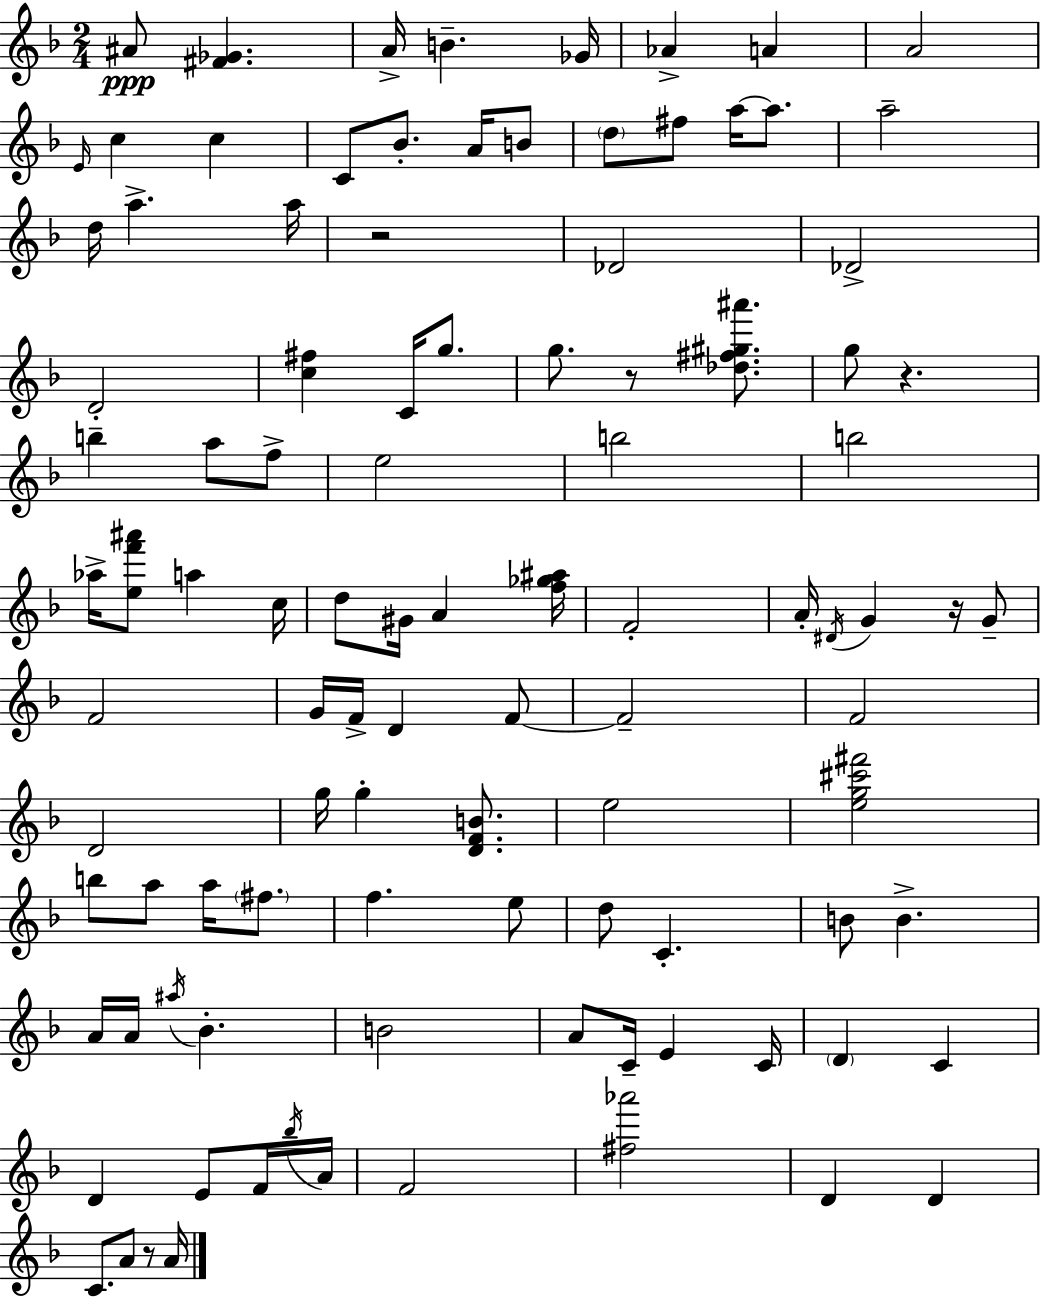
A#4/e [F#4,Gb4]/q. A4/s B4/q. Gb4/s Ab4/q A4/q A4/h {E4/s} C5/q C5/q C4/e Bb4/e. A4/s B4/e D5/e F#5/e A5/s A5/e. A5/h D5/s A5/q. A5/s R/h Db4/h Db4/h D4/h [C5,F#5]/q C4/s G5/e. G5/e. R/e [Db5,F#5,G#5,A#6]/e. G5/e R/q. B5/q A5/e F5/e E5/h B5/h B5/h Ab5/s [E5,F6,A#6]/e A5/q C5/s D5/e G#4/s A4/q [F5,Gb5,A#5]/s F4/h A4/s {D#4/s} G4/q R/s G4/e F4/h G4/s F4/s D4/q F4/e F4/h F4/h D4/h G5/s G5/q [D4,F4,B4]/e. E5/h [E5,G5,C#6,F#6]/h B5/e A5/e A5/s F#5/e. F5/q. E5/e D5/e C4/q. B4/e B4/q. A4/s A4/s {A#5/s} Bb4/q. B4/h A4/e C4/s E4/q C4/s D4/q C4/q D4/q E4/e F4/s {Bb5/s} A4/s F4/h [F#5,Ab6]/h D4/q D4/q C4/e. A4/e R/e A4/s